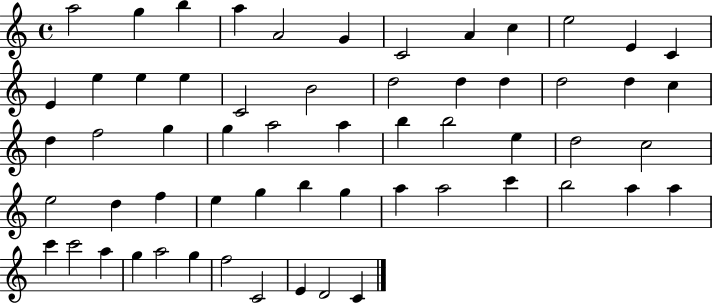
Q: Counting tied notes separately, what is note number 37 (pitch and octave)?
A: D5